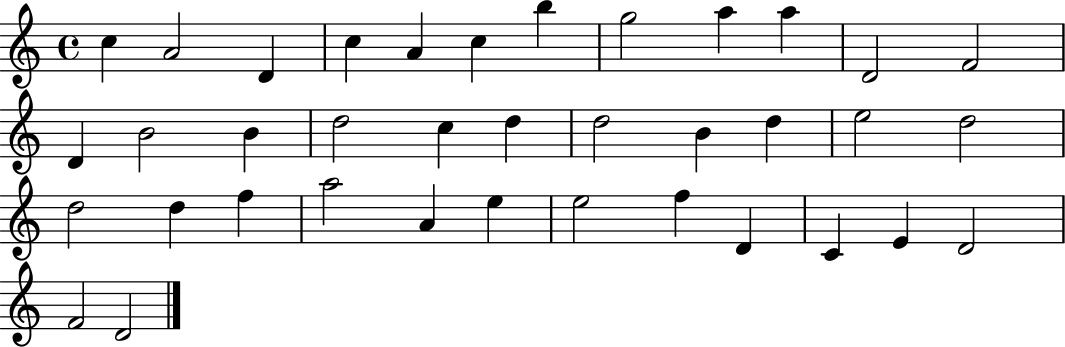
C5/q A4/h D4/q C5/q A4/q C5/q B5/q G5/h A5/q A5/q D4/h F4/h D4/q B4/h B4/q D5/h C5/q D5/q D5/h B4/q D5/q E5/h D5/h D5/h D5/q F5/q A5/h A4/q E5/q E5/h F5/q D4/q C4/q E4/q D4/h F4/h D4/h